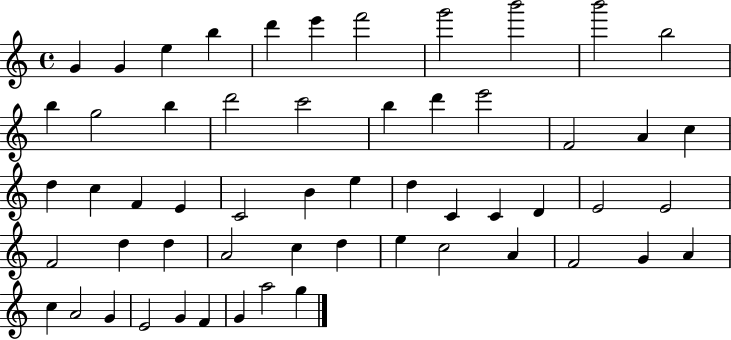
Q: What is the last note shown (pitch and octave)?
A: G5